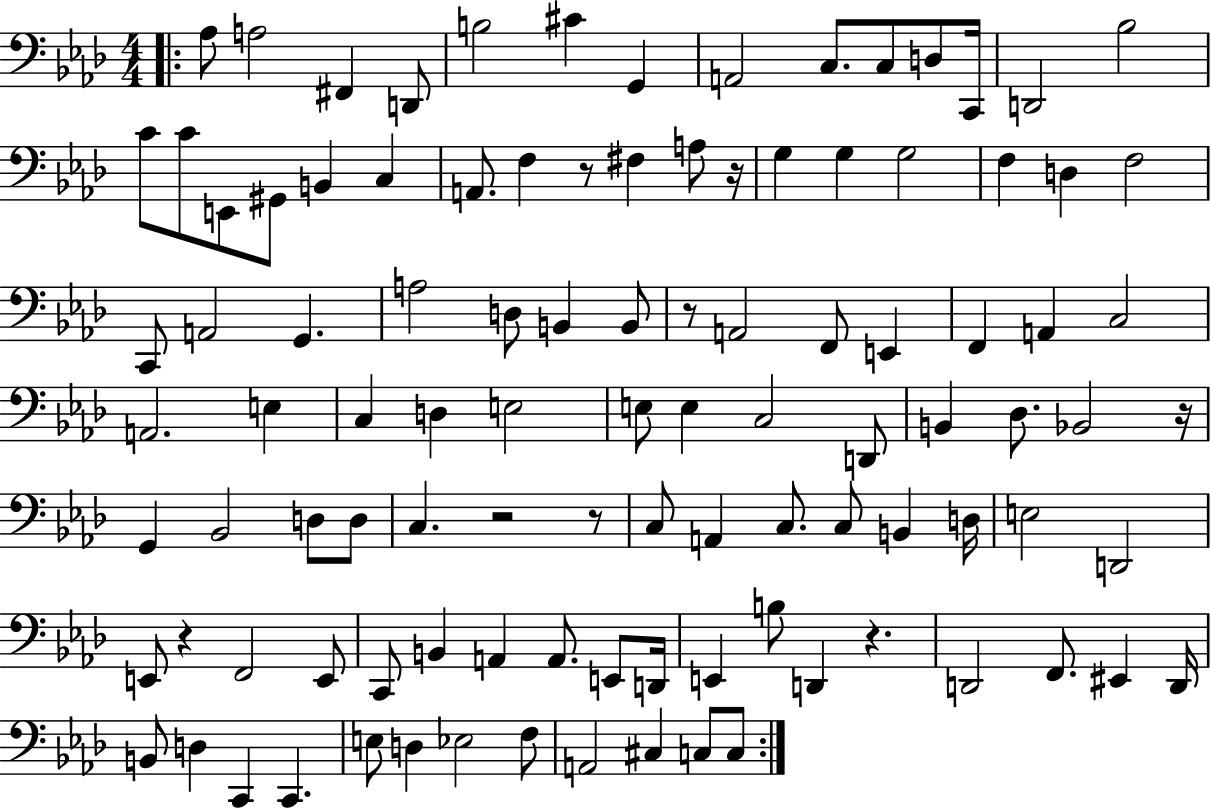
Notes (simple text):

Ab3/e A3/h F#2/q D2/e B3/h C#4/q G2/q A2/h C3/e. C3/e D3/e C2/s D2/h Bb3/h C4/e C4/e E2/e G#2/e B2/q C3/q A2/e. F3/q R/e F#3/q A3/e R/s G3/q G3/q G3/h F3/q D3/q F3/h C2/e A2/h G2/q. A3/h D3/e B2/q B2/e R/e A2/h F2/e E2/q F2/q A2/q C3/h A2/h. E3/q C3/q D3/q E3/h E3/e E3/q C3/h D2/e B2/q Db3/e. Bb2/h R/s G2/q Bb2/h D3/e D3/e C3/q. R/h R/e C3/e A2/q C3/e. C3/e B2/q D3/s E3/h D2/h E2/e R/q F2/h E2/e C2/e B2/q A2/q A2/e. E2/e D2/s E2/q B3/e D2/q R/q. D2/h F2/e. E#2/q D2/s B2/e D3/q C2/q C2/q. E3/e D3/q Eb3/h F3/e A2/h C#3/q C3/e C3/e